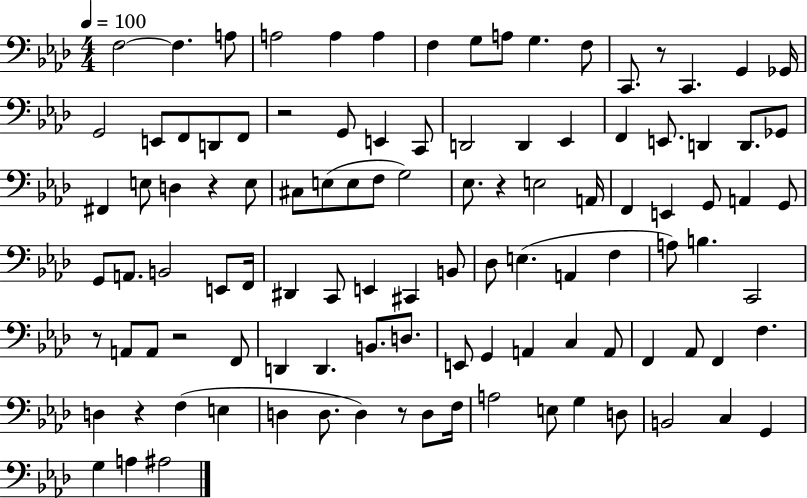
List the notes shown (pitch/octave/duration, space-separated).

F3/h F3/q. A3/e A3/h A3/q A3/q F3/q G3/e A3/e G3/q. F3/e C2/e. R/e C2/q. G2/q Gb2/s G2/h E2/e F2/e D2/e F2/e R/h G2/e E2/q C2/e D2/h D2/q Eb2/q F2/q E2/e. D2/q D2/e. Gb2/e F#2/q E3/e D3/q R/q E3/e C#3/e E3/e E3/e F3/e G3/h Eb3/e. R/q E3/h A2/s F2/q E2/q G2/e A2/q G2/e G2/e A2/e. B2/h E2/e F2/s D#2/q C2/e E2/q C#2/q B2/e Db3/e E3/q. A2/q F3/q A3/e B3/q. C2/h R/e A2/e A2/e R/h F2/e D2/q D2/q. B2/e. D3/e. E2/e G2/q A2/q C3/q A2/e F2/q Ab2/e F2/q F3/q. D3/q R/q F3/q E3/q D3/q D3/e. D3/q R/e D3/e F3/s A3/h E3/e G3/q D3/e B2/h C3/q G2/q G3/q A3/q A#3/h